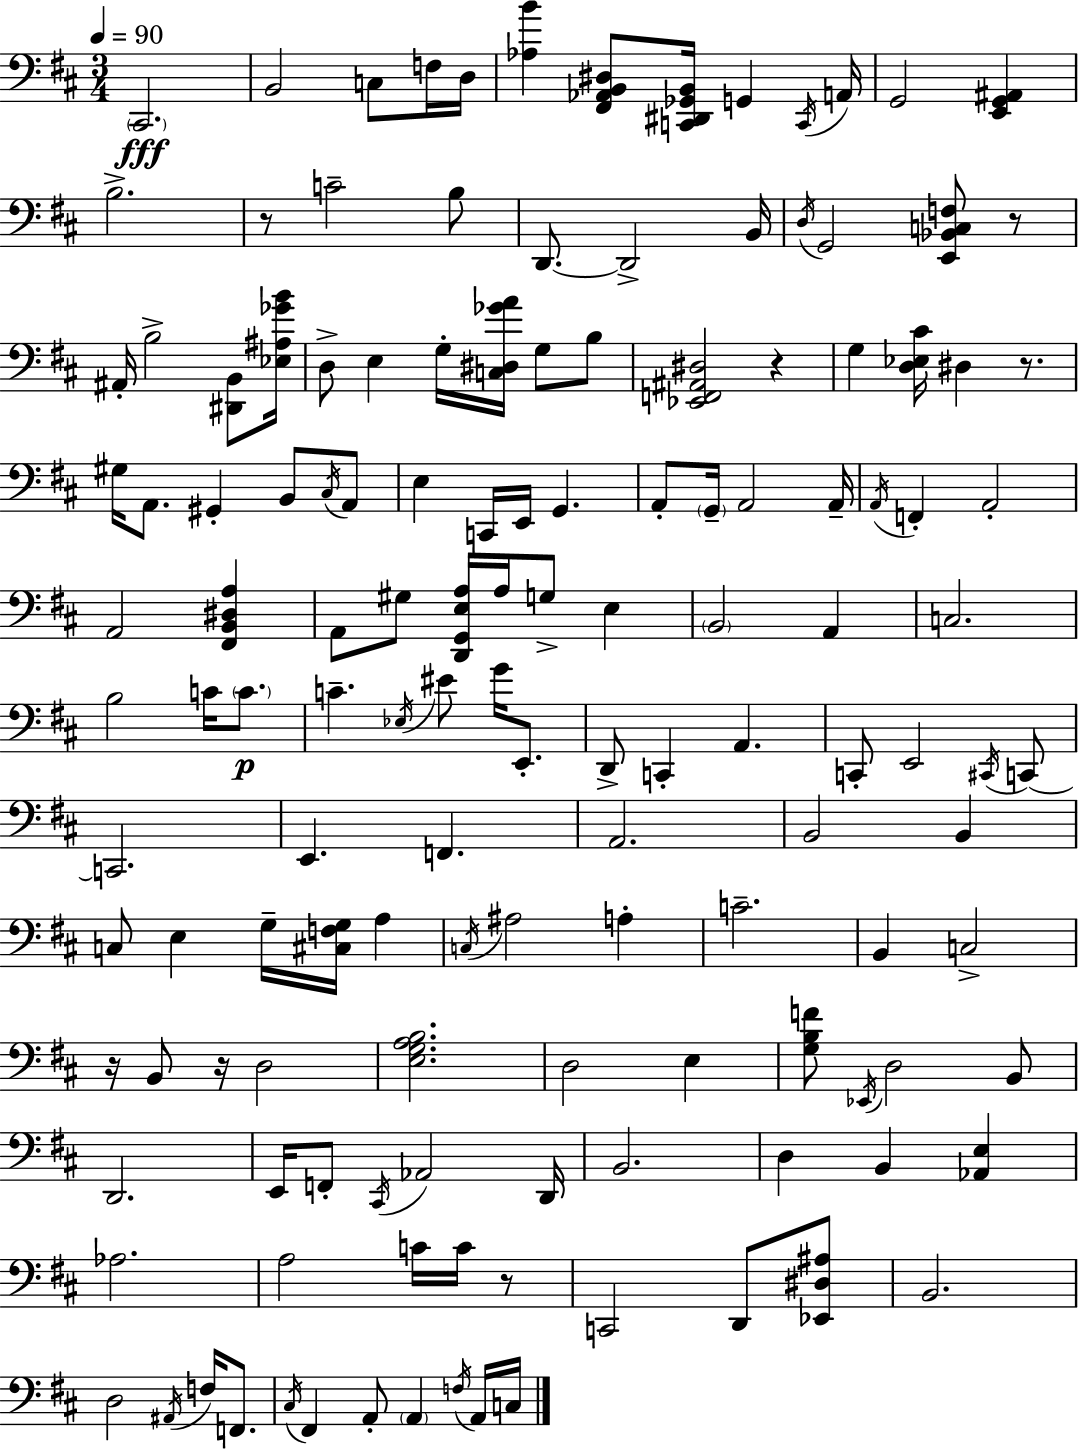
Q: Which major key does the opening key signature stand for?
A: D major